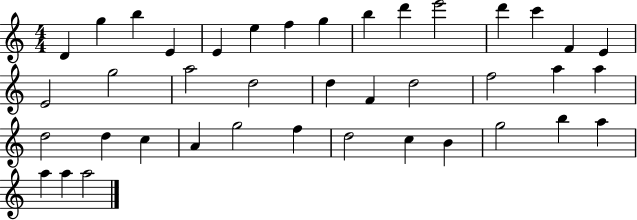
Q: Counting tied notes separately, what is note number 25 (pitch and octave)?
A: A5